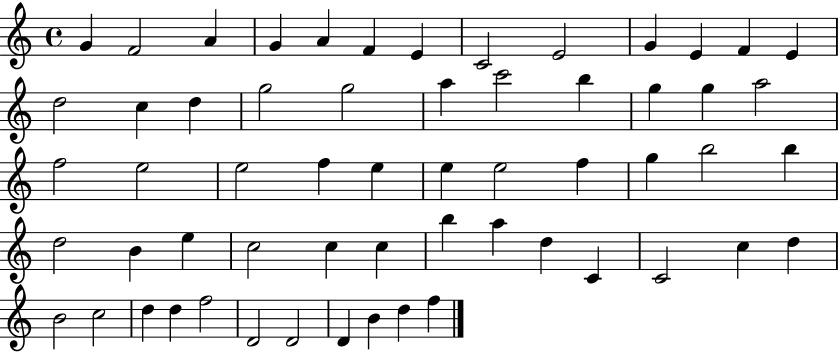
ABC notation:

X:1
T:
M:C
L:1/8
K:C
G2 F4 A2 | G2 A2 F2 E2 | C4 E4 | G2 E2 F2 E2 |
d4 c2 d2 | g4 g4 | a2 c'4 b2 | g2 g2 a4 |
f4 e4 | e4 f2 e2 | e2 e4 f2 | g2 b4 b2 |
d4 B2 e2 | c4 c2 c2 | b2 a2 d2 C2 | C4 c2 d2 |
B4 c4 | d2 d2 f4 | D4 D4 | D2 B2 d2 f2 |]